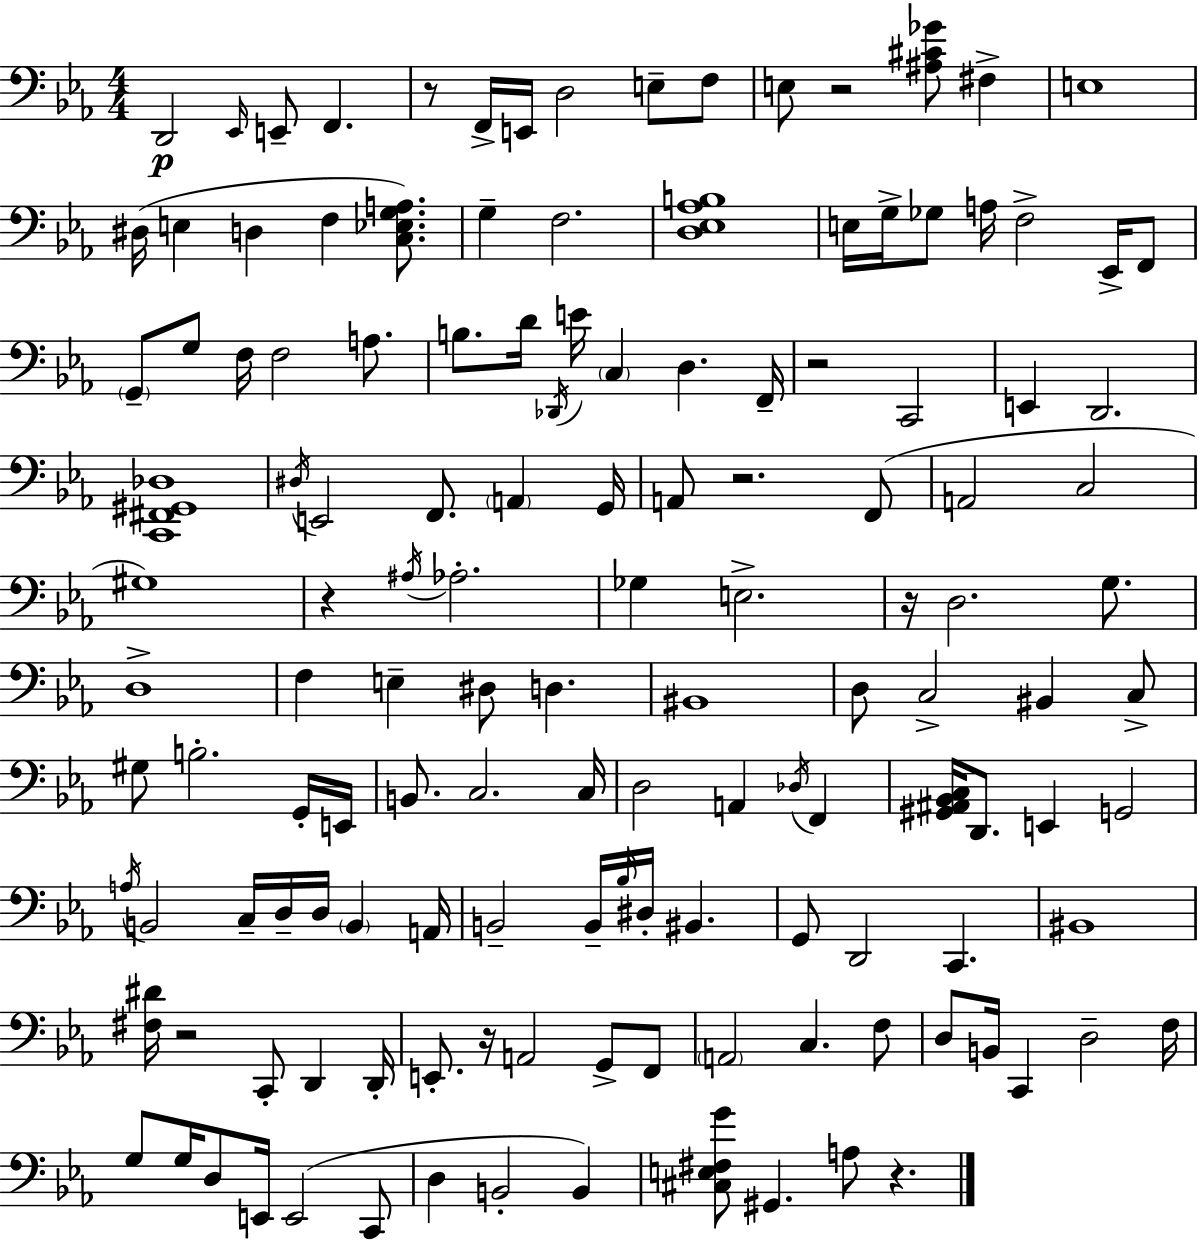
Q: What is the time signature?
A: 4/4